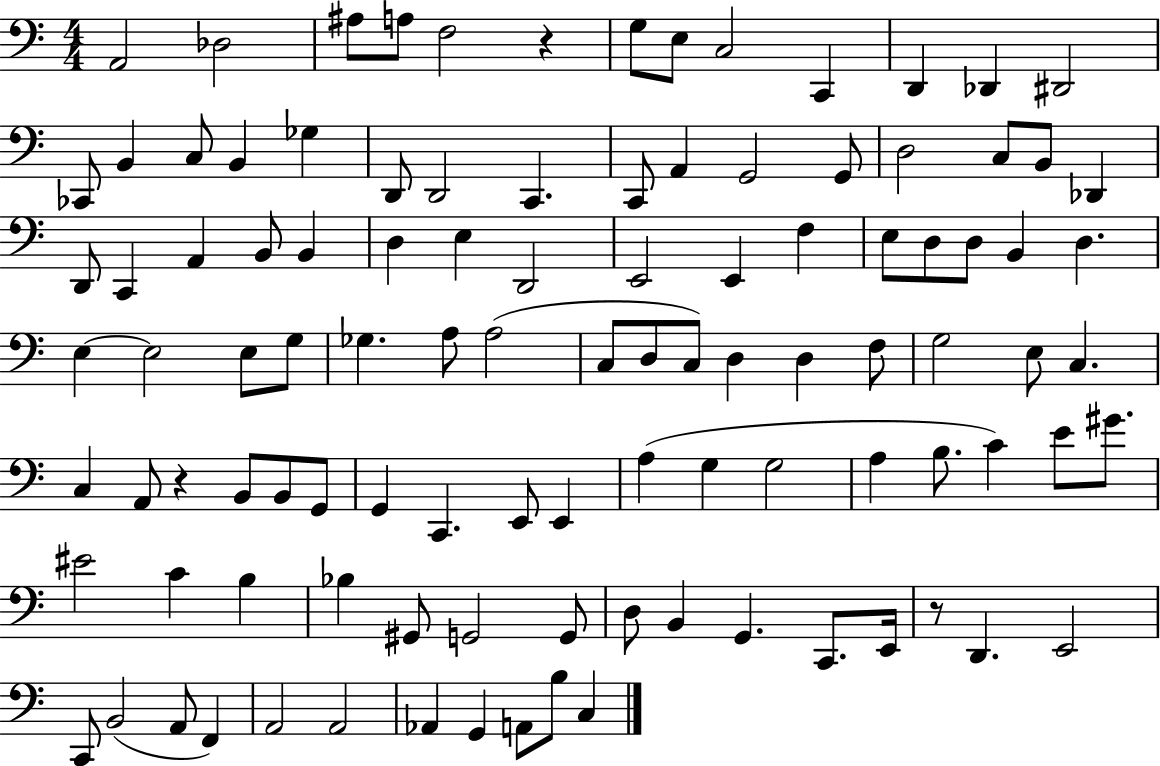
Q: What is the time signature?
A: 4/4